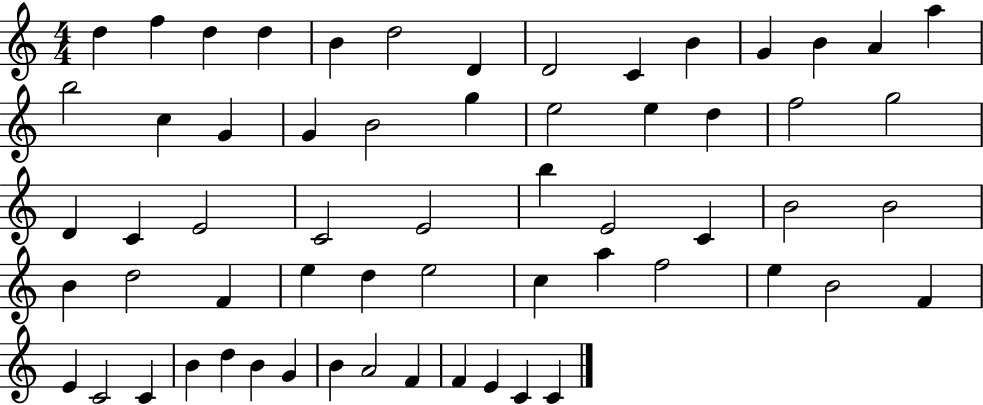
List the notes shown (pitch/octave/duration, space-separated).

D5/q F5/q D5/q D5/q B4/q D5/h D4/q D4/h C4/q B4/q G4/q B4/q A4/q A5/q B5/h C5/q G4/q G4/q B4/h G5/q E5/h E5/q D5/q F5/h G5/h D4/q C4/q E4/h C4/h E4/h B5/q E4/h C4/q B4/h B4/h B4/q D5/h F4/q E5/q D5/q E5/h C5/q A5/q F5/h E5/q B4/h F4/q E4/q C4/h C4/q B4/q D5/q B4/q G4/q B4/q A4/h F4/q F4/q E4/q C4/q C4/q